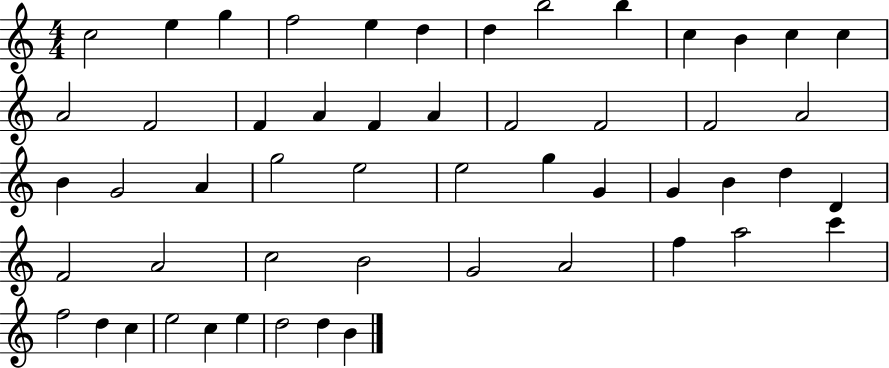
C5/h E5/q G5/q F5/h E5/q D5/q D5/q B5/h B5/q C5/q B4/q C5/q C5/q A4/h F4/h F4/q A4/q F4/q A4/q F4/h F4/h F4/h A4/h B4/q G4/h A4/q G5/h E5/h E5/h G5/q G4/q G4/q B4/q D5/q D4/q F4/h A4/h C5/h B4/h G4/h A4/h F5/q A5/h C6/q F5/h D5/q C5/q E5/h C5/q E5/q D5/h D5/q B4/q